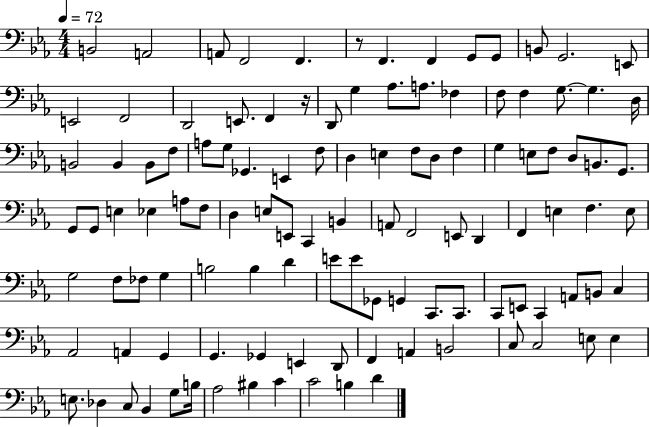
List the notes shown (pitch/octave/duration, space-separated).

B2/h A2/h A2/e F2/h F2/q. R/e F2/q. F2/q G2/e G2/e B2/e G2/h. E2/e E2/h F2/h D2/h E2/e. F2/q R/s D2/e G3/q Ab3/e. A3/e. Fb3/q F3/e F3/q G3/e. G3/q. D3/s B2/h B2/q B2/e F3/e A3/e G3/e Gb2/q. E2/q F3/e D3/q E3/q F3/e D3/e F3/q G3/q E3/e F3/e D3/e B2/e. G2/e. G2/e G2/e E3/q Eb3/q A3/e F3/e D3/q E3/e E2/e C2/q B2/q A2/e F2/h E2/e D2/q F2/q E3/q F3/q. E3/e G3/h F3/e Fb3/e G3/q B3/h B3/q D4/q E4/e E4/e Gb2/e G2/q C2/e. C2/e. C2/e E2/e C2/q A2/e B2/e C3/q Ab2/h A2/q G2/q G2/q. Gb2/q E2/q D2/e F2/q A2/q B2/h C3/e C3/h E3/e E3/q E3/e. Db3/q C3/e Bb2/q G3/e B3/s Ab3/h B#3/q C4/q C4/h B3/q D4/q